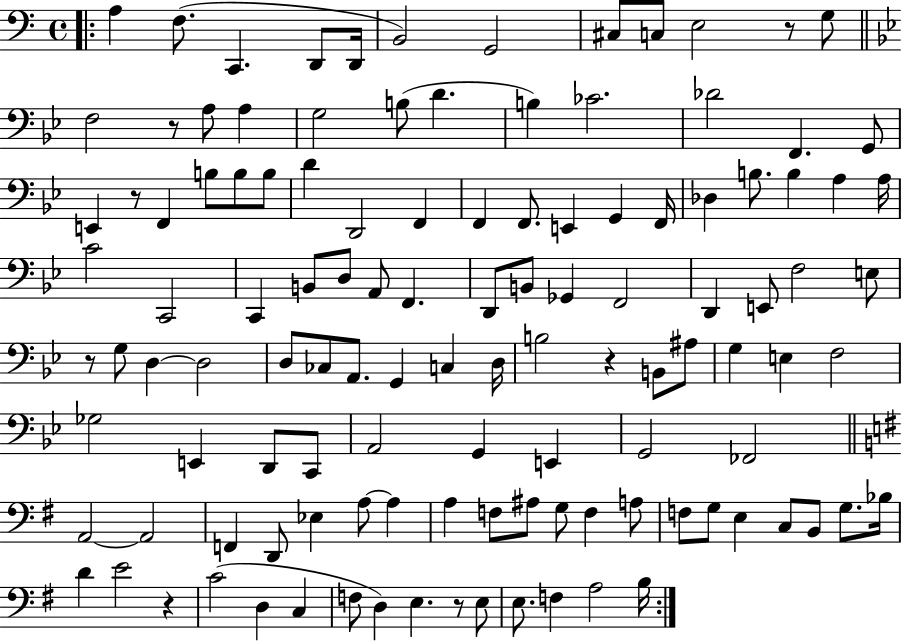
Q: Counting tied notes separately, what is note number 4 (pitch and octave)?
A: D2